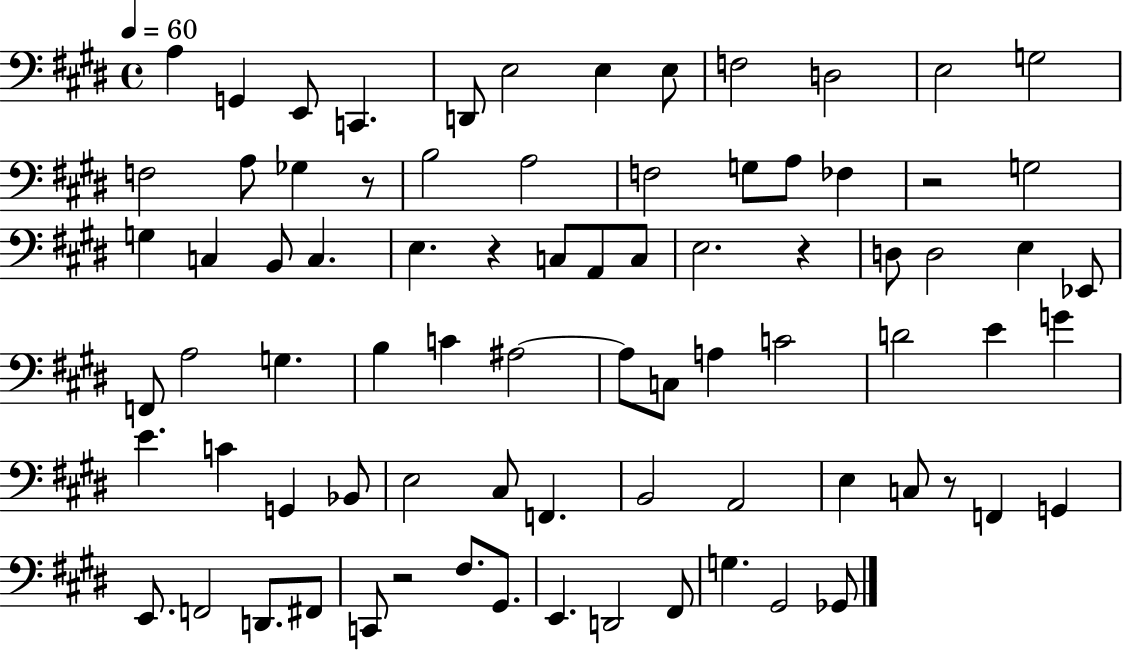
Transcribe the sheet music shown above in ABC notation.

X:1
T:
M:C
L:1/8
Q:1/4=60
K:E clef=bass
A,2 =G,,2 E,, =C,,3 | =D,, E,4 E,2 E, | =F,4 =D,4 | E,4 =G,4 |
=F,4 A, _G,2 z | B,4 A,4 | =F,4 =G, A, _F,2 | z4 =G,4 |
=G,2 =C,2 B,, =C,3 | E,3 z2 =C, A,, =C, | E,6 z2 | =D, =D,4 E,2 _E,, |
=F,, A,4 =G,3 | B,2 =C2 ^A,4- | ^A, =C, =A,2 =C4 | =D4 E2 =G2 |
E3 =C2 =G,,2 _B,, | E,4 C, =F,,3 | B,,4 A,,4 | E,2 =C, z =F,,2 =G,,2 |
E,,3/2 =F,,4 =D,,3/2 ^F,, | =C,, z4 F,3/2 G,,3/2 | E,,3 =D,,4 F,, | =G,3 ^G,,4 _G,, |]